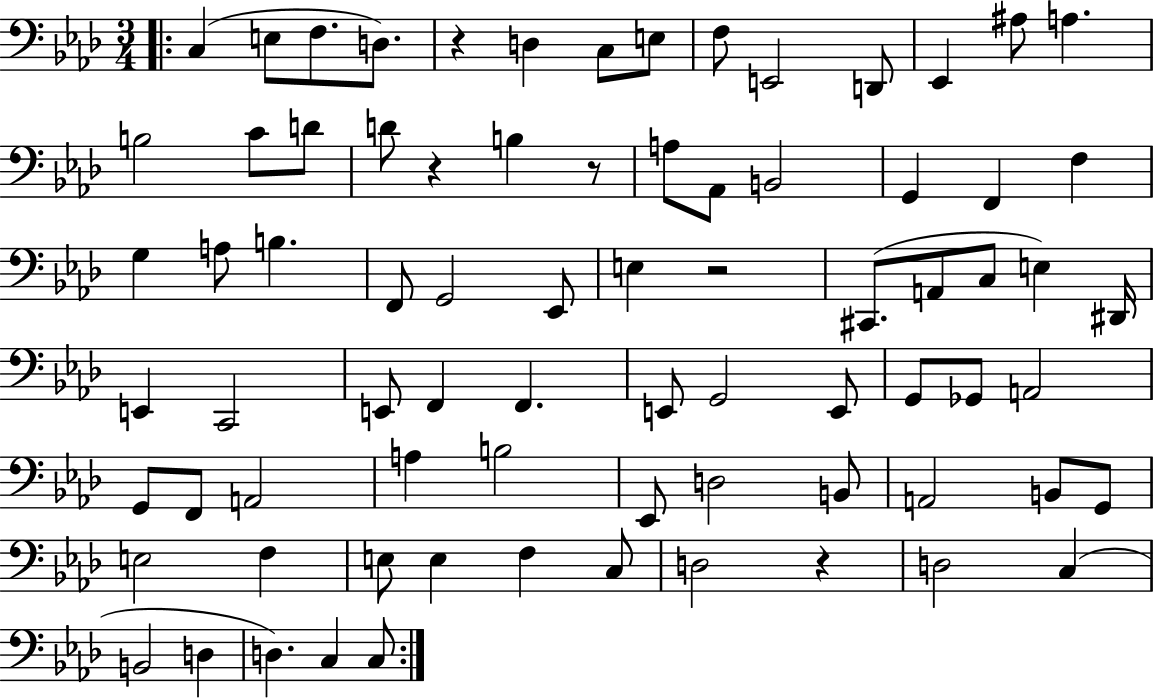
X:1
T:
M:3/4
L:1/8
K:Ab clef=bass
|: (C,2 =E, F,3/2 =D,3/2) | z2 =D,2 C, =E, | F, =E,,4 =D,, | E,,2 ^A, =A,3 |
=B,4 C =D | =D z2 =B,2 z | =A, _A,, =B,,4 | G,,2 F,,2 F,2 |
G,2 =A, =B,3 | F,, G,,4 E,, | =E,2 z4 | (^C,,3/2 =A,, =C, =E,2) ^D,,/2 |
=E,,2 C,,4 | =E,, F,,2 F,,3 | =E,, G,,4 =E,, | G,, _G,, =A,,4 |
G,, F,, =A,,4 | =A,2 =B,4 | E,, =D,4 =B,, | =A,,4 =B,, G,, |
=E,4 F,2 | =E, =E,2 F,2 C, | =D,4 z2 | =D,4 (C,2 |
=B,,4 =D,2 | =D,3) C,2 C, :|